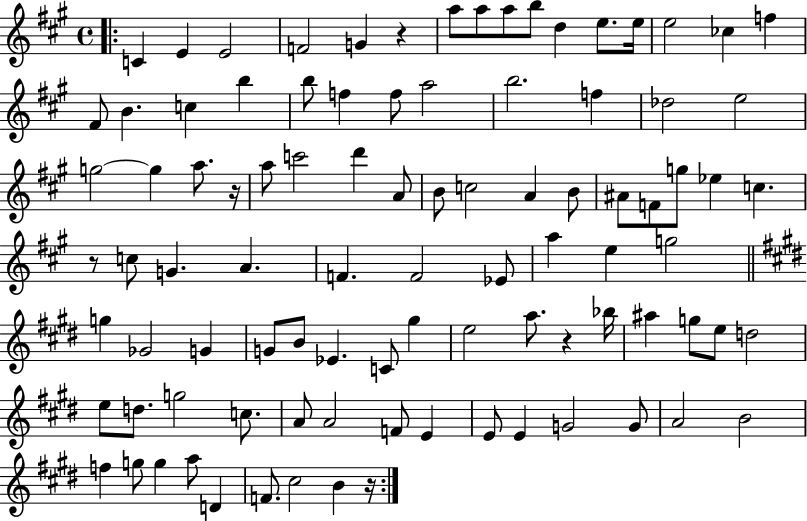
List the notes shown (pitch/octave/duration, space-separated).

C4/q E4/q E4/h F4/h G4/q R/q A5/e A5/e A5/e B5/e D5/q E5/e. E5/s E5/h Cb5/q F5/q F#4/e B4/q. C5/q B5/q B5/e F5/q F5/e A5/h B5/h. F5/q Db5/h E5/h G5/h G5/q A5/e. R/s A5/e C6/h D6/q A4/e B4/e C5/h A4/q B4/e A#4/e F4/e G5/e Eb5/q C5/q. R/e C5/e G4/q. A4/q. F4/q. F4/h Eb4/e A5/q E5/q G5/h G5/q Gb4/h G4/q G4/e B4/e Eb4/q. C4/e G#5/q E5/h A5/e. R/q Bb5/s A#5/q G5/e E5/e D5/h E5/e D5/e. G5/h C5/e. A4/e A4/h F4/e E4/q E4/e E4/q G4/h G4/e A4/h B4/h F5/q G5/e G5/q A5/e D4/q F4/e. C#5/h B4/q R/s